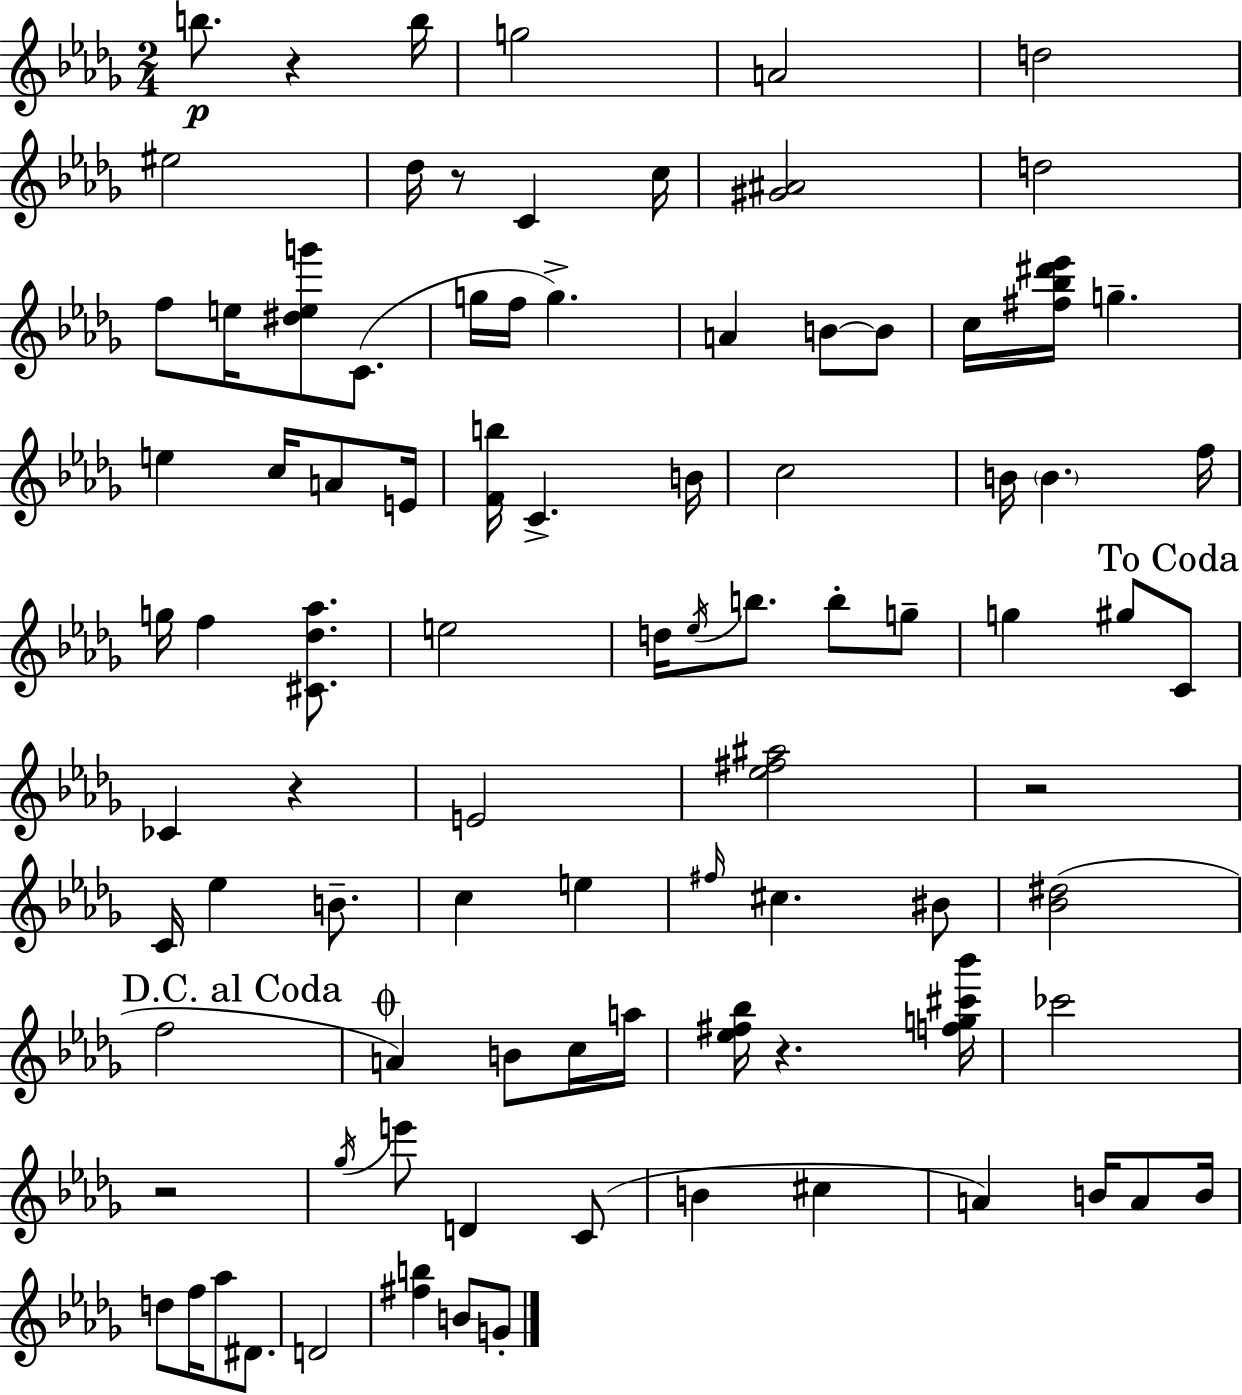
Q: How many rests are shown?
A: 6